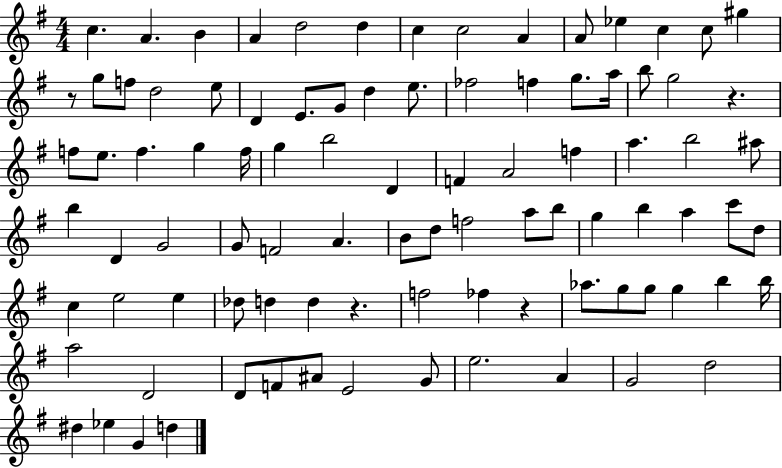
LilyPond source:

{
  \clef treble
  \numericTimeSignature
  \time 4/4
  \key g \major
  c''4. a'4. b'4 | a'4 d''2 d''4 | c''4 c''2 a'4 | a'8 ees''4 c''4 c''8 gis''4 | \break r8 g''8 f''8 d''2 e''8 | d'4 e'8. g'8 d''4 e''8. | fes''2 f''4 g''8. a''16 | b''8 g''2 r4. | \break f''8 e''8. f''4. g''4 f''16 | g''4 b''2 d'4 | f'4 a'2 f''4 | a''4. b''2 ais''8 | \break b''4 d'4 g'2 | g'8 f'2 a'4. | b'8 d''8 f''2 a''8 b''8 | g''4 b''4 a''4 c'''8 d''8 | \break c''4 e''2 e''4 | des''8 d''4 d''4 r4. | f''2 fes''4 r4 | aes''8. g''8 g''8 g''4 b''4 b''16 | \break a''2 d'2 | d'8 f'8 ais'8 e'2 g'8 | e''2. a'4 | g'2 d''2 | \break dis''4 ees''4 g'4 d''4 | \bar "|."
}